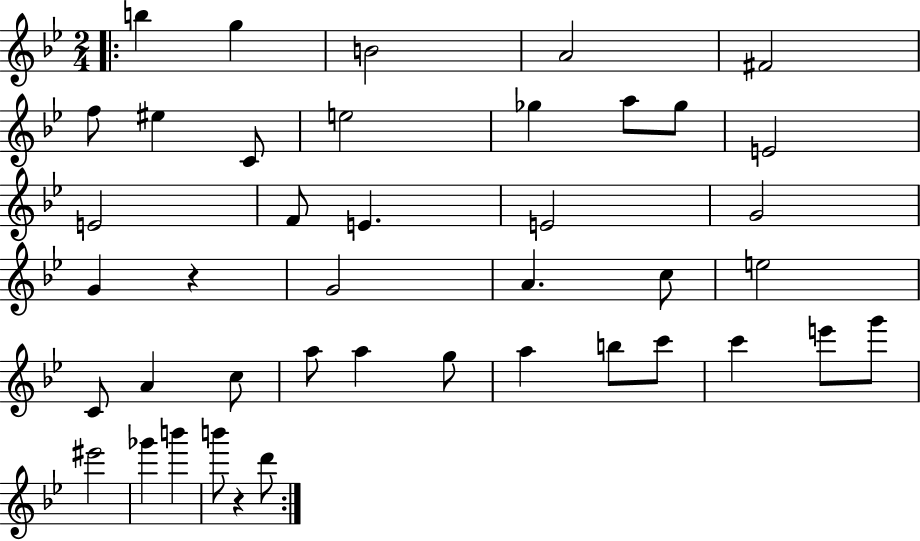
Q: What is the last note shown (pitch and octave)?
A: D6